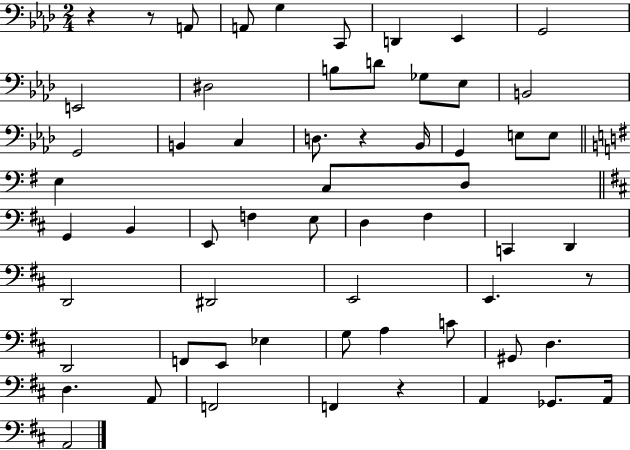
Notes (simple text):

R/q R/e A2/e A2/e G3/q C2/e D2/q Eb2/q G2/h E2/h D#3/h B3/e D4/e Gb3/e Eb3/e B2/h G2/h B2/q C3/q D3/e. R/q Bb2/s G2/q E3/e E3/e E3/q C3/e D3/e G2/q B2/q E2/e F3/q E3/e D3/q F#3/q C2/q D2/q D2/h D#2/h E2/h E2/q. R/e D2/h F2/e E2/e Eb3/q G3/e A3/q C4/e G#2/e D3/q. D3/q. A2/e F2/h F2/q R/q A2/q Gb2/e. A2/s A2/h